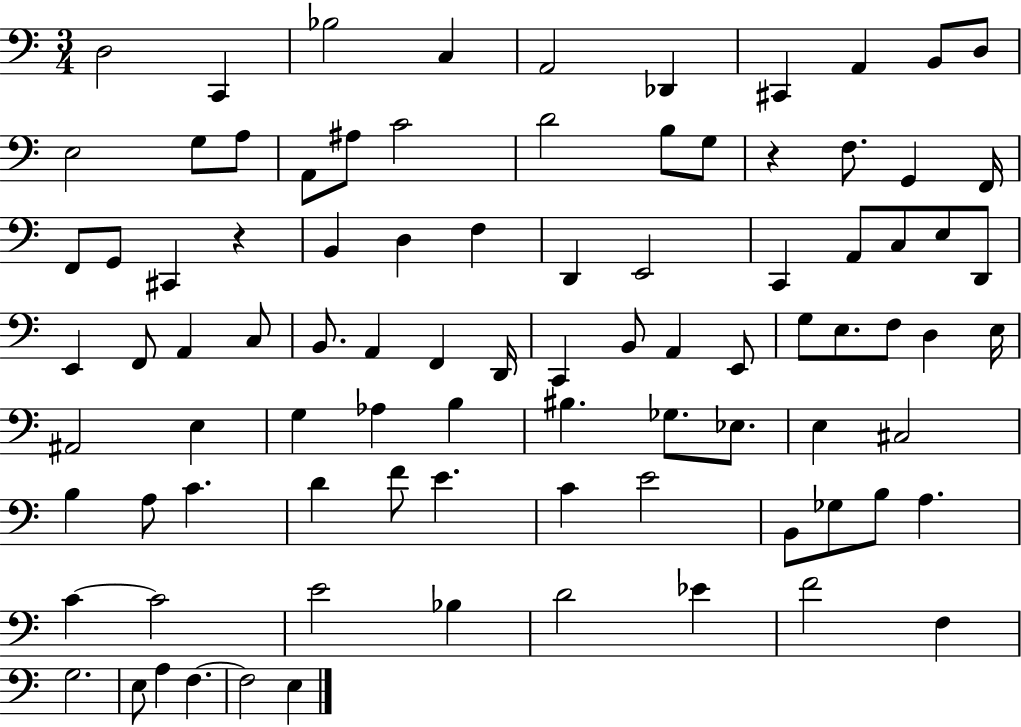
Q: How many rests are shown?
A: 2